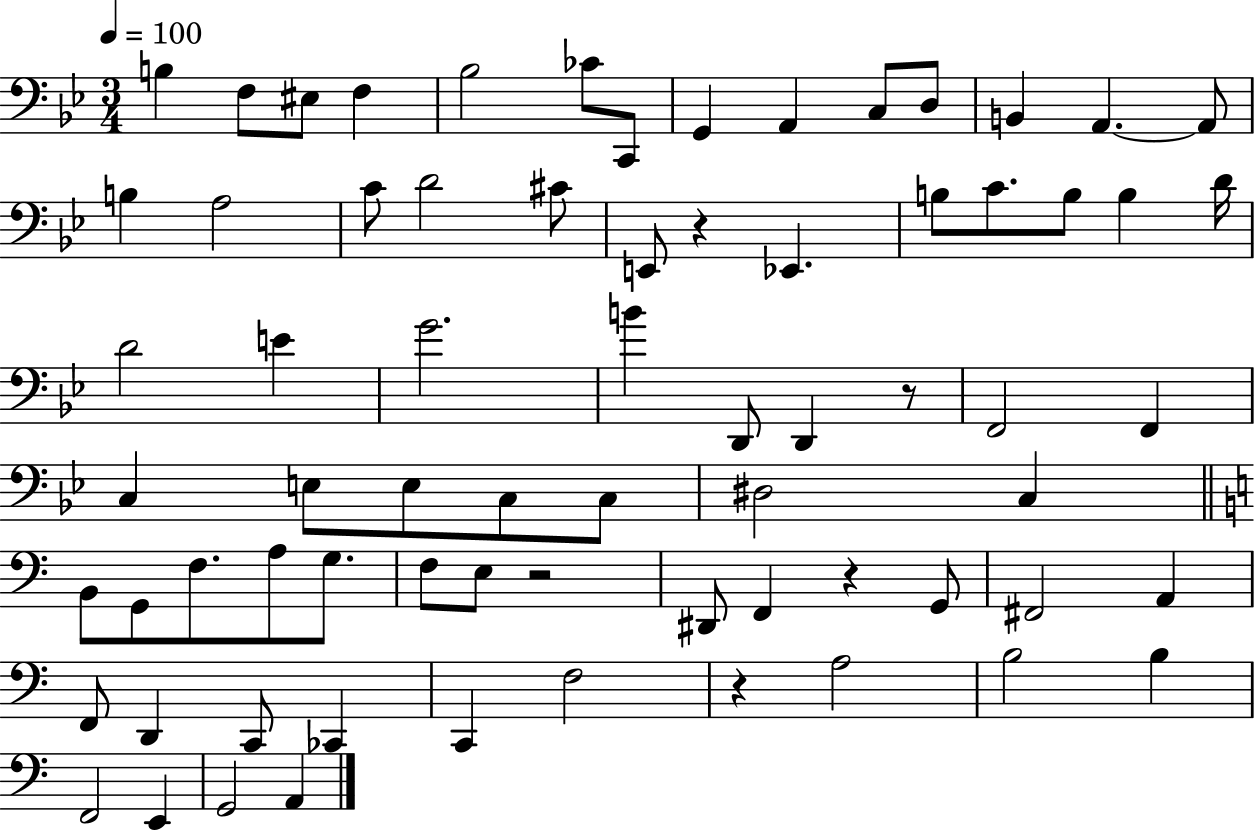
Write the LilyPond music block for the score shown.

{
  \clef bass
  \numericTimeSignature
  \time 3/4
  \key bes \major
  \tempo 4 = 100
  b4 f8 eis8 f4 | bes2 ces'8 c,8 | g,4 a,4 c8 d8 | b,4 a,4.~ a,8 | \break b4 a2 | c'8 d'2 cis'8 | e,8 r4 ees,4. | b8 c'8. b8 b4 d'16 | \break d'2 e'4 | g'2. | b'4 d,8 d,4 r8 | f,2 f,4 | \break c4 e8 e8 c8 c8 | dis2 c4 | \bar "||" \break \key c \major b,8 g,8 f8. a8 g8. | f8 e8 r2 | dis,8 f,4 r4 g,8 | fis,2 a,4 | \break f,8 d,4 c,8 ces,4 | c,4 f2 | r4 a2 | b2 b4 | \break f,2 e,4 | g,2 a,4 | \bar "|."
}